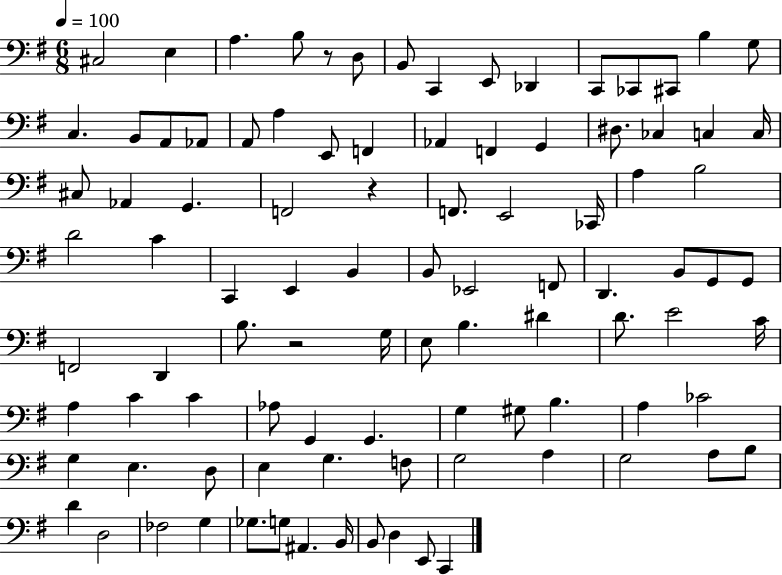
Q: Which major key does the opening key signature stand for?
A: G major